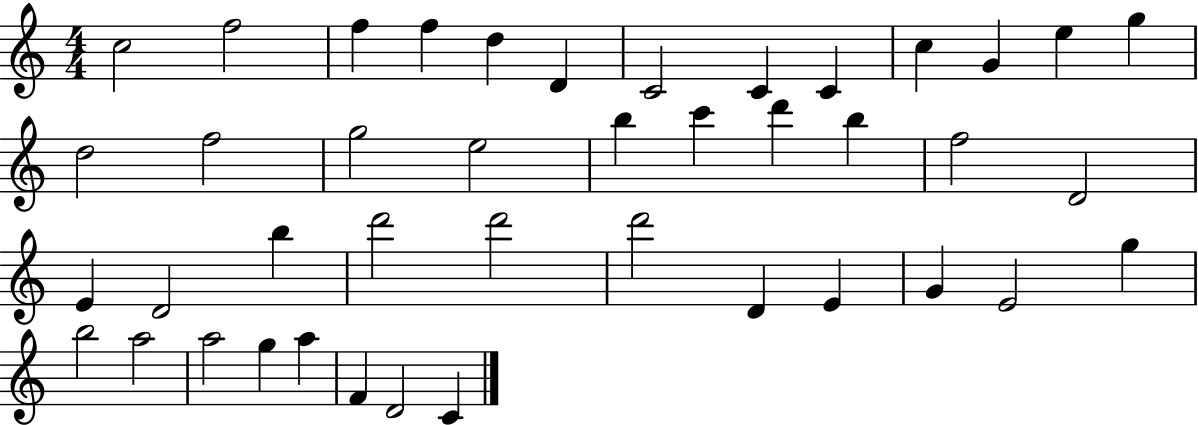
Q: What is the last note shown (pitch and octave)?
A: C4